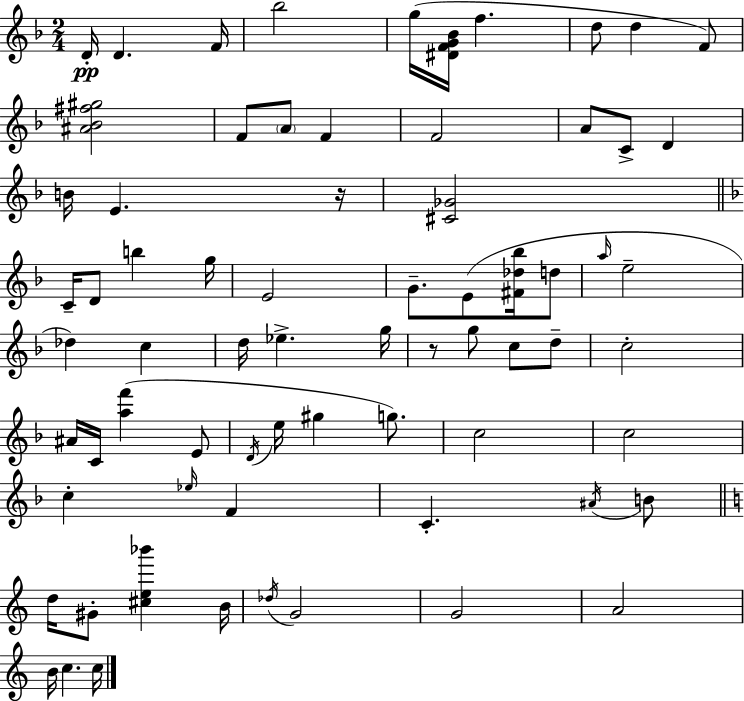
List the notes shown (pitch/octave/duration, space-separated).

D4/s D4/q. F4/s Bb5/h G5/s [D#4,F4,G4,Bb4]/s F5/q. D5/e D5/q F4/e [A#4,Bb4,F#5,G#5]/h F4/e A4/e F4/q F4/h A4/e C4/e D4/q B4/s E4/q. R/s [C#4,Gb4]/h C4/s D4/e B5/q G5/s E4/h G4/e. E4/e [F#4,Db5,Bb5]/s D5/e {A5/s} E5/h Db5/q C5/q D5/s Eb5/q. G5/s R/e G5/e C5/e D5/e C5/h A#4/s C4/s [A5,F6]/q E4/e {D4/s} E5/s G#5/q G5/e. C5/h C5/h C5/q {Eb5/s} F4/q C4/q. {A#4/s} B4/e D5/s G#4/e [C#5,E5,Bb6]/q B4/s {Db5/s} G4/h G4/h A4/h B4/s C5/q. C5/s